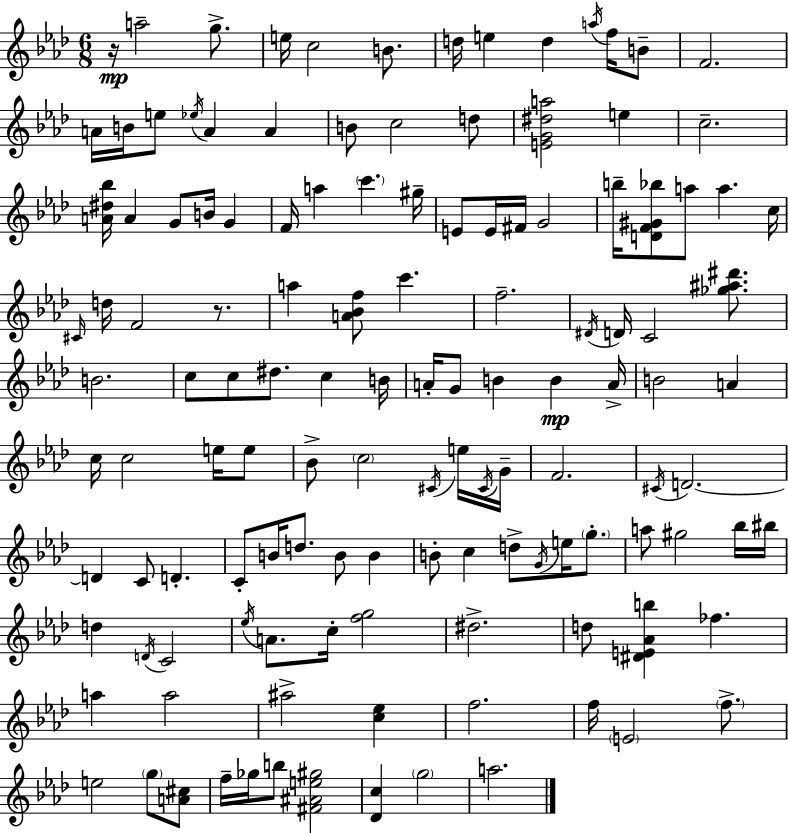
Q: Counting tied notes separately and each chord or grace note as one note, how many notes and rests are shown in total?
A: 128